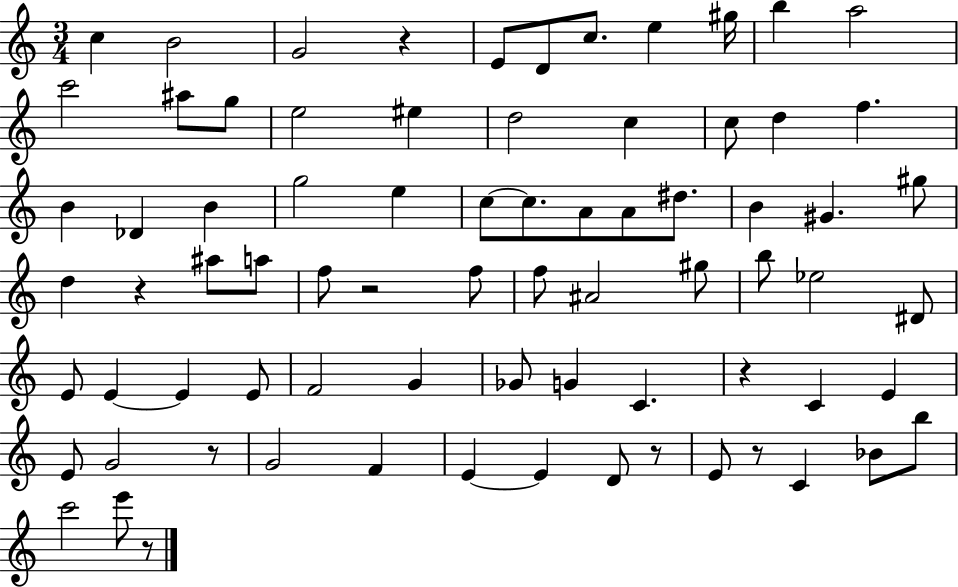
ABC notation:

X:1
T:
M:3/4
L:1/8
K:C
c2 B4 | G4 z2 | E D c3/2 e2 ^g/2 | b2 a4 |
c'4 ^a g | e4 ^e2 | d4 c2 | c d2 f3 |
B2 _D2 B2 | g4 e2 | c- c3/2 A A ^d3/2 | B2 ^G3 ^g |
d2 z2 ^a =a | f z4 f | f ^A4 ^g | b _e4 ^D |
E E2- E2 E | F4 G2 | _G =G2 C3 | z2 C2 E2 |
E G4 z | G4 F2 | E2- E2 D z | E z C2 _B =b |
c'4 e' z |]